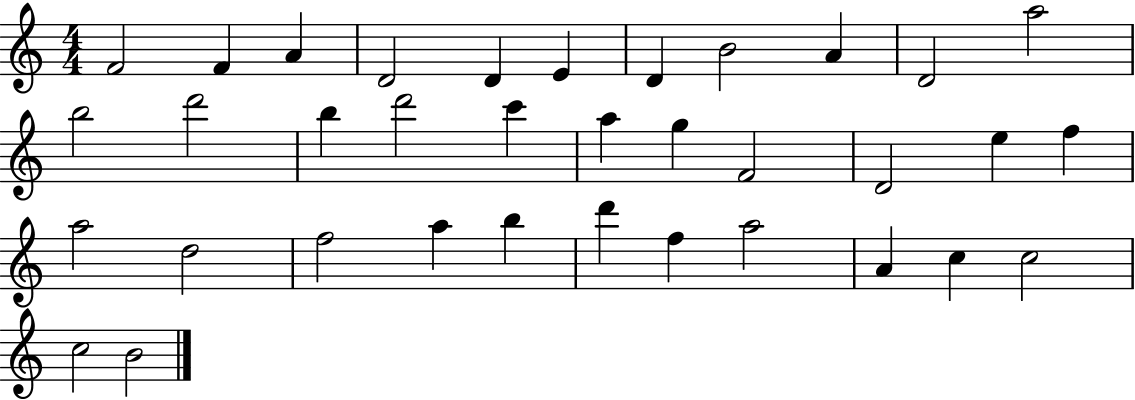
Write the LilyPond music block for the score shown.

{
  \clef treble
  \numericTimeSignature
  \time 4/4
  \key c \major
  f'2 f'4 a'4 | d'2 d'4 e'4 | d'4 b'2 a'4 | d'2 a''2 | \break b''2 d'''2 | b''4 d'''2 c'''4 | a''4 g''4 f'2 | d'2 e''4 f''4 | \break a''2 d''2 | f''2 a''4 b''4 | d'''4 f''4 a''2 | a'4 c''4 c''2 | \break c''2 b'2 | \bar "|."
}